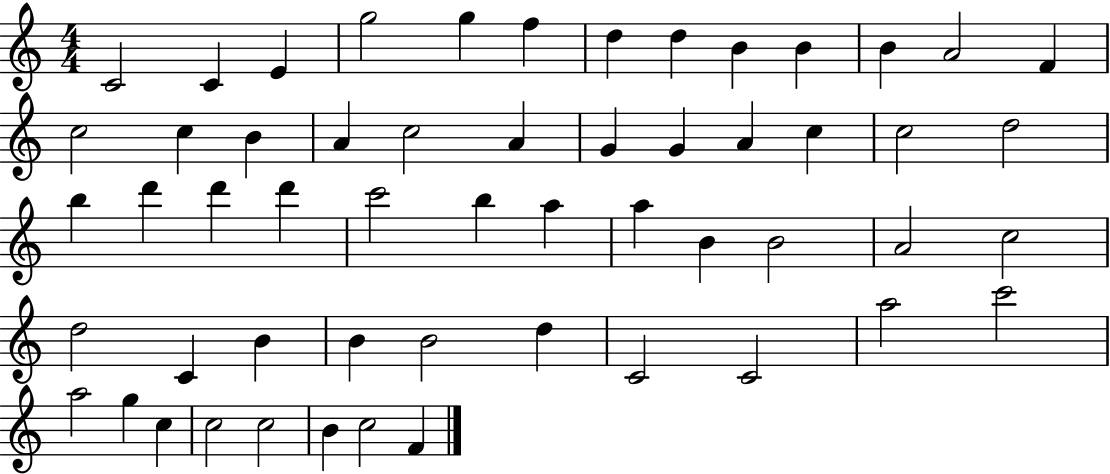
{
  \clef treble
  \numericTimeSignature
  \time 4/4
  \key c \major
  c'2 c'4 e'4 | g''2 g''4 f''4 | d''4 d''4 b'4 b'4 | b'4 a'2 f'4 | \break c''2 c''4 b'4 | a'4 c''2 a'4 | g'4 g'4 a'4 c''4 | c''2 d''2 | \break b''4 d'''4 d'''4 d'''4 | c'''2 b''4 a''4 | a''4 b'4 b'2 | a'2 c''2 | \break d''2 c'4 b'4 | b'4 b'2 d''4 | c'2 c'2 | a''2 c'''2 | \break a''2 g''4 c''4 | c''2 c''2 | b'4 c''2 f'4 | \bar "|."
}